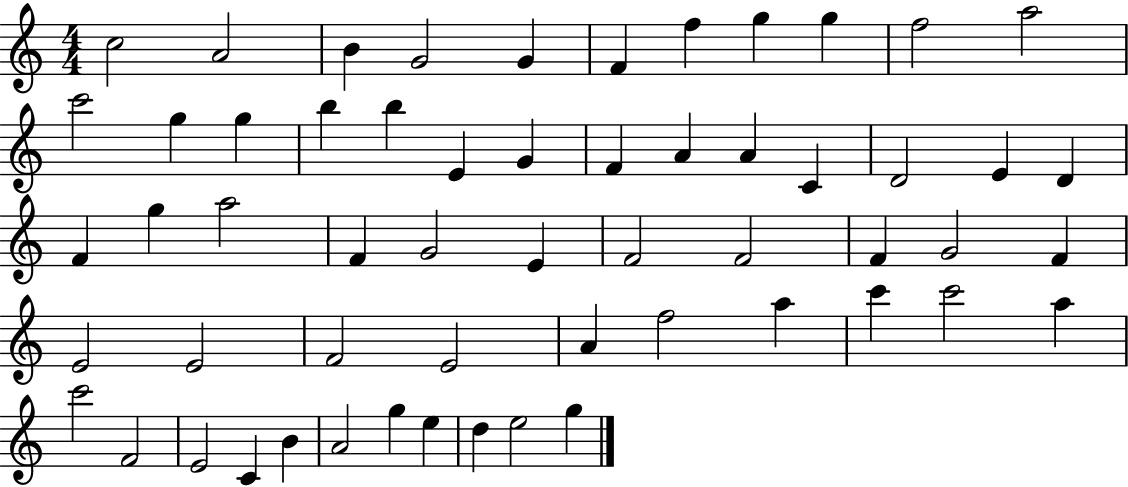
{
  \clef treble
  \numericTimeSignature
  \time 4/4
  \key c \major
  c''2 a'2 | b'4 g'2 g'4 | f'4 f''4 g''4 g''4 | f''2 a''2 | \break c'''2 g''4 g''4 | b''4 b''4 e'4 g'4 | f'4 a'4 a'4 c'4 | d'2 e'4 d'4 | \break f'4 g''4 a''2 | f'4 g'2 e'4 | f'2 f'2 | f'4 g'2 f'4 | \break e'2 e'2 | f'2 e'2 | a'4 f''2 a''4 | c'''4 c'''2 a''4 | \break c'''2 f'2 | e'2 c'4 b'4 | a'2 g''4 e''4 | d''4 e''2 g''4 | \break \bar "|."
}